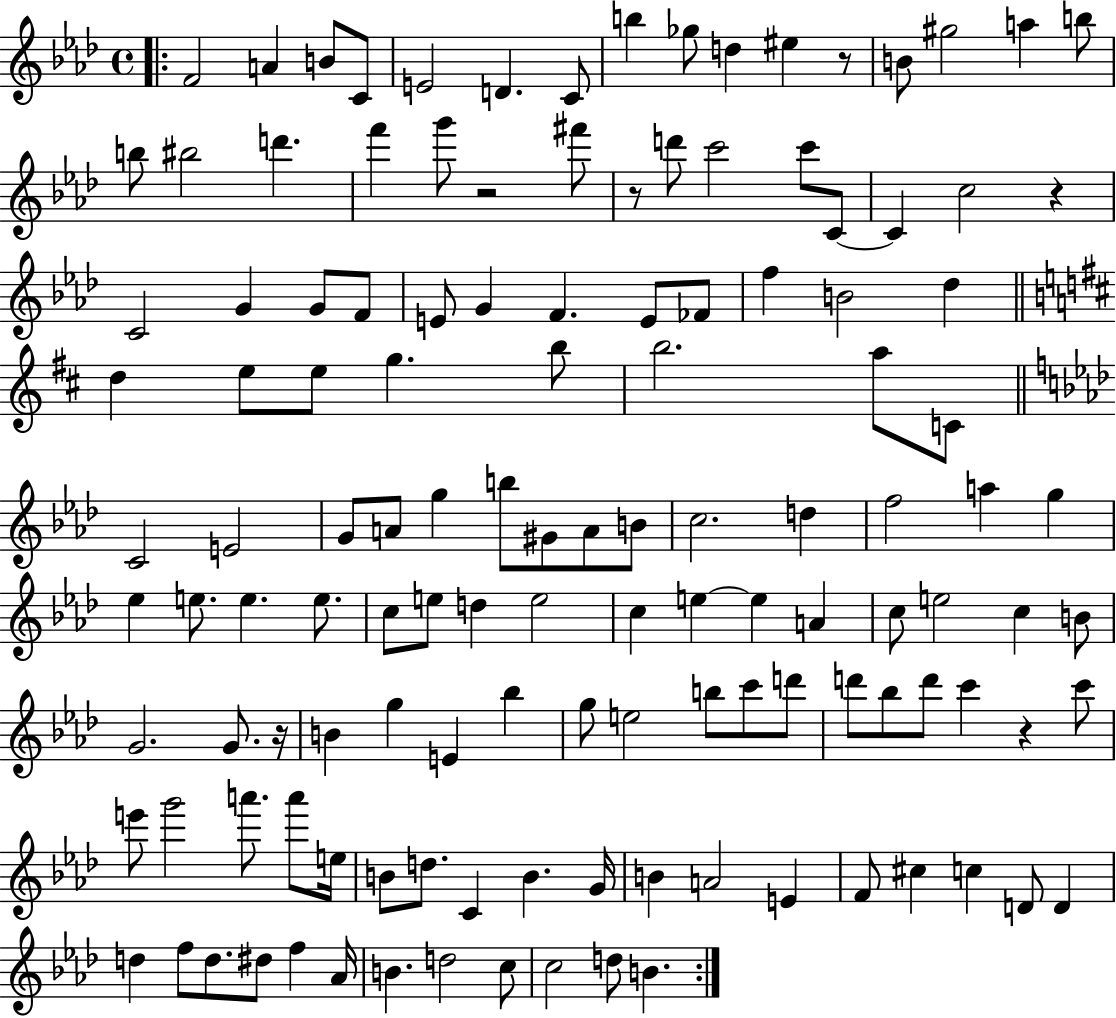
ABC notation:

X:1
T:
M:C
L:1/8
K:Ab
|: F4 =A2 =B C | =E4 =D3 C | =b2 _g =d2 ^e2 z | =B ^g4 =a2 =b |
=b ^b4 =d'3 | f'2 g' z4 ^f' | z =d' c'4 c' C- | C2 c4 z2 |
C4 G2 G F | =E G2 F3 =E _F | f2 =B4 d2 ||
K:Bm
d2 e e g3 b | b6 a =C ||
K:Fm
C4 =E4 | G =A g2 =b ^G =A =B | c6 =d2 | f4 =a2 g2 |
e2 =e3/2 =e3 =e3/2 | c =e =d2 =e4 | c2 =e2- =e2 =A2 | c =e4 c2 =B |
G6 G3/2 z/2 | =B2 g2 =E2 _b2 | g =e4 =b c' =d' | =d' b =d' c'2 z2 c' |
=e' g'4 =a'3/2 =a' =e/2 | =B =d3/2 C2 =B3 G/2 | =B2 =A4 =E2 | F ^c2 =c2 =D =D2 |
=d2 f =d3/2 ^d f2 A/2 | =B3 =d4 c | c4 =d =B3 :|